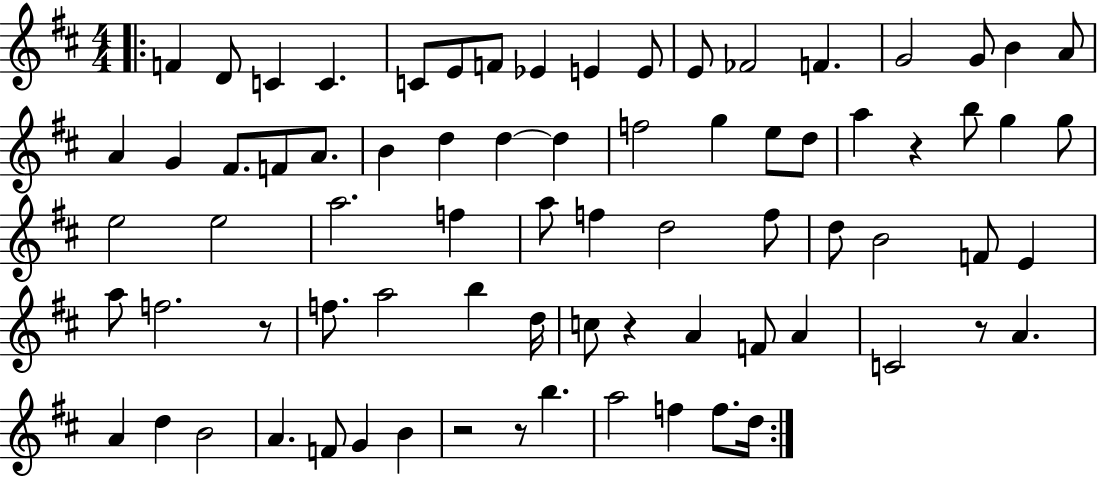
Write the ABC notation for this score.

X:1
T:
M:4/4
L:1/8
K:D
|: =F2 D =C2 =C3 | =C E =F _E2 =E2 =E | E _F4 =F3 | G4 G B2 A |
A2 G2 F3/2 =F A3/2 | B2 d2 d2- d2 | =f4 g2 e d | a2 z2 b g2 g |
e4 e4 | a6 =f2 | a =f2 d4 =f | d B4 =F E2 |
a =f6 z | =f3/2 a4 b2 d/2 | =c z2 A2 =F A2 | =C4 z A3 |
A2 d2 B4 | A3 =F G2 B2 | z4 z b3 | a4 =f2 =f3/2 d/2 :|